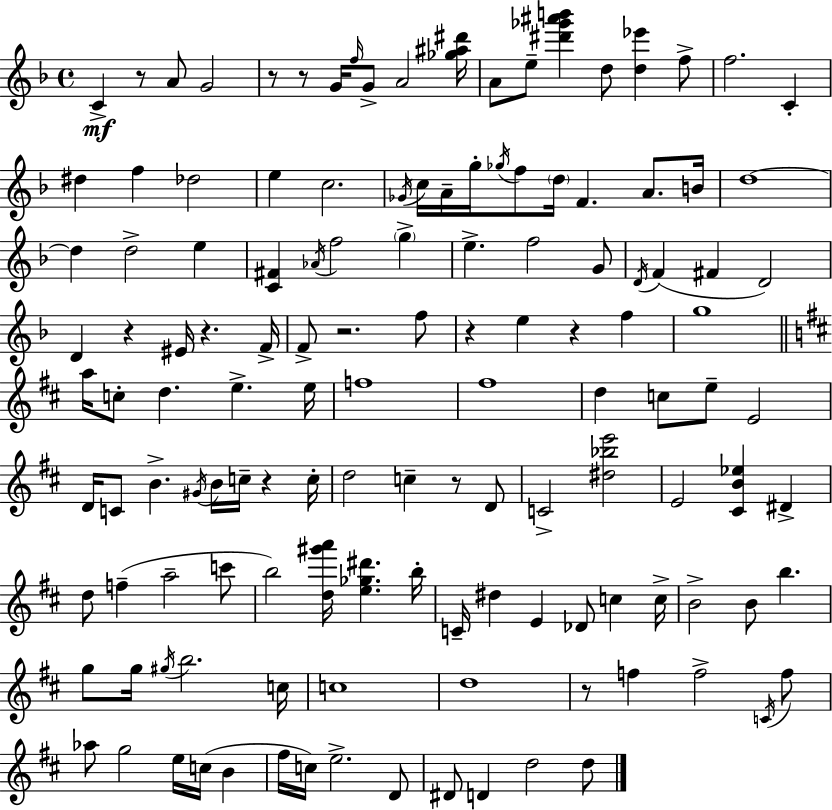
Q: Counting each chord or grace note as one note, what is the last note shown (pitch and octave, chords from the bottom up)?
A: D5